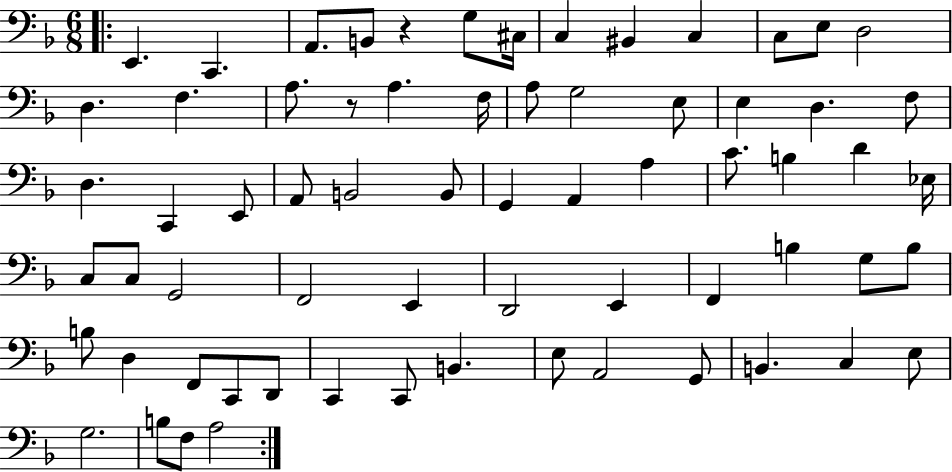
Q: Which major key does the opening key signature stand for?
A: F major